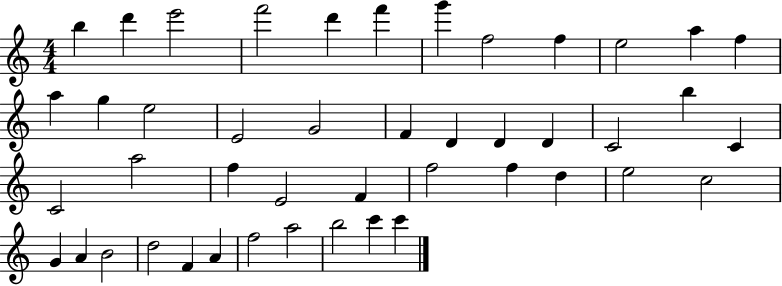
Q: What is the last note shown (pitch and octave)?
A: C6